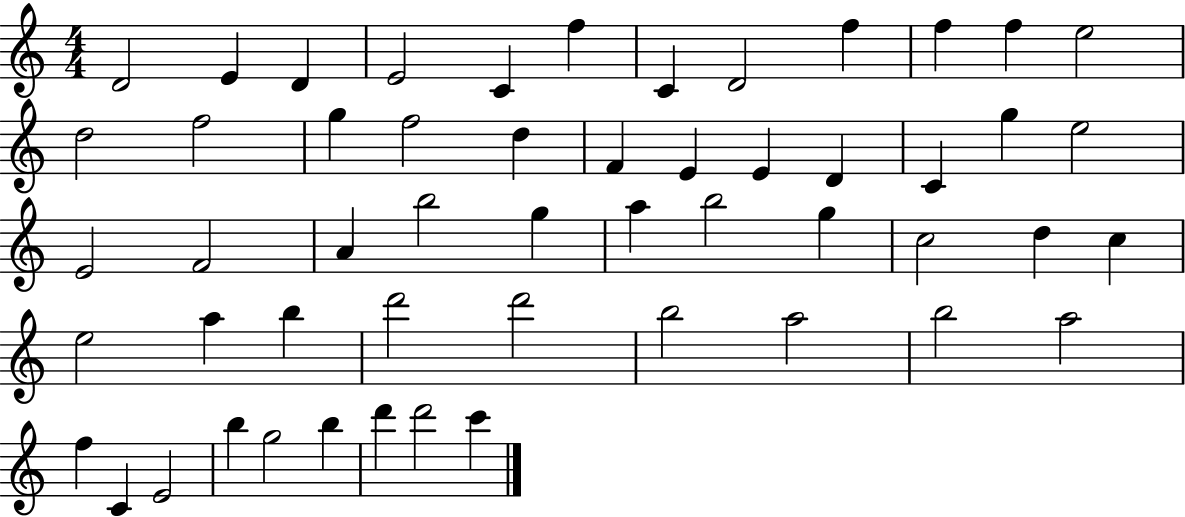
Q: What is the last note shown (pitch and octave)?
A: C6